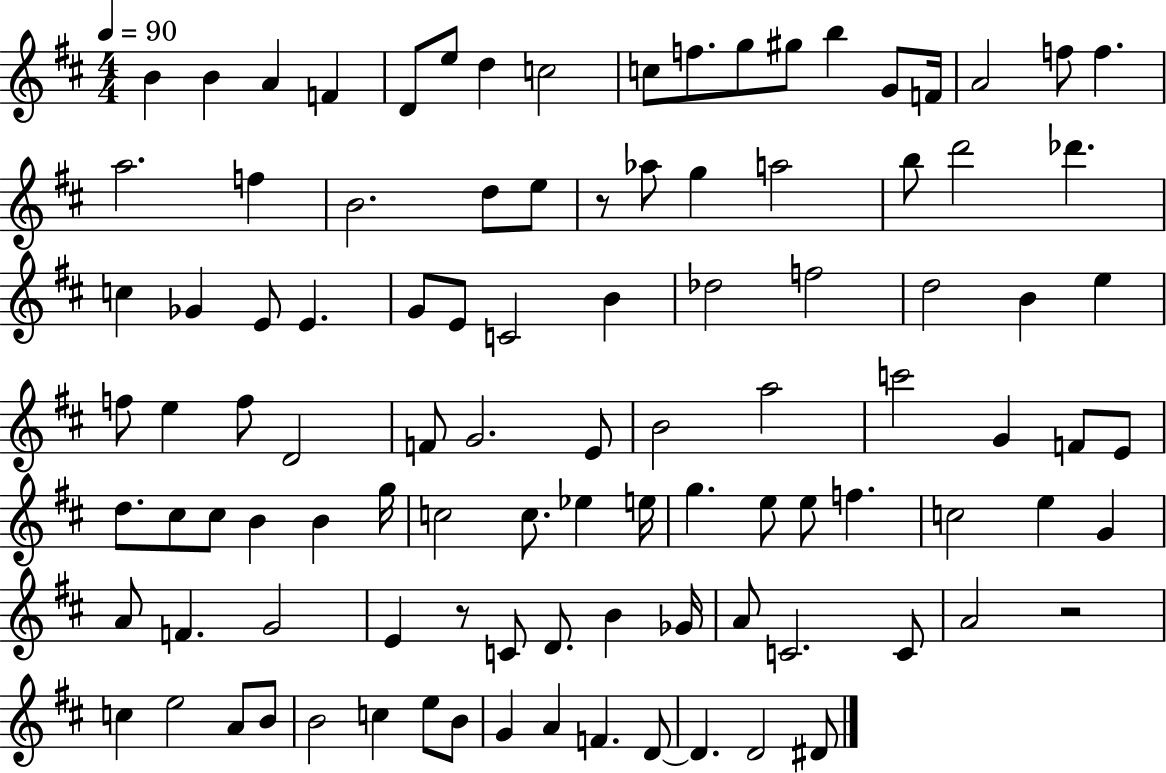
{
  \clef treble
  \numericTimeSignature
  \time 4/4
  \key d \major
  \tempo 4 = 90
  b'4 b'4 a'4 f'4 | d'8 e''8 d''4 c''2 | c''8 f''8. g''8 gis''8 b''4 g'8 f'16 | a'2 f''8 f''4. | \break a''2. f''4 | b'2. d''8 e''8 | r8 aes''8 g''4 a''2 | b''8 d'''2 des'''4. | \break c''4 ges'4 e'8 e'4. | g'8 e'8 c'2 b'4 | des''2 f''2 | d''2 b'4 e''4 | \break f''8 e''4 f''8 d'2 | f'8 g'2. e'8 | b'2 a''2 | c'''2 g'4 f'8 e'8 | \break d''8. cis''8 cis''8 b'4 b'4 g''16 | c''2 c''8. ees''4 e''16 | g''4. e''8 e''8 f''4. | c''2 e''4 g'4 | \break a'8 f'4. g'2 | e'4 r8 c'8 d'8. b'4 ges'16 | a'8 c'2. c'8 | a'2 r2 | \break c''4 e''2 a'8 b'8 | b'2 c''4 e''8 b'8 | g'4 a'4 f'4. d'8~ | d'4. d'2 dis'8 | \break \bar "|."
}